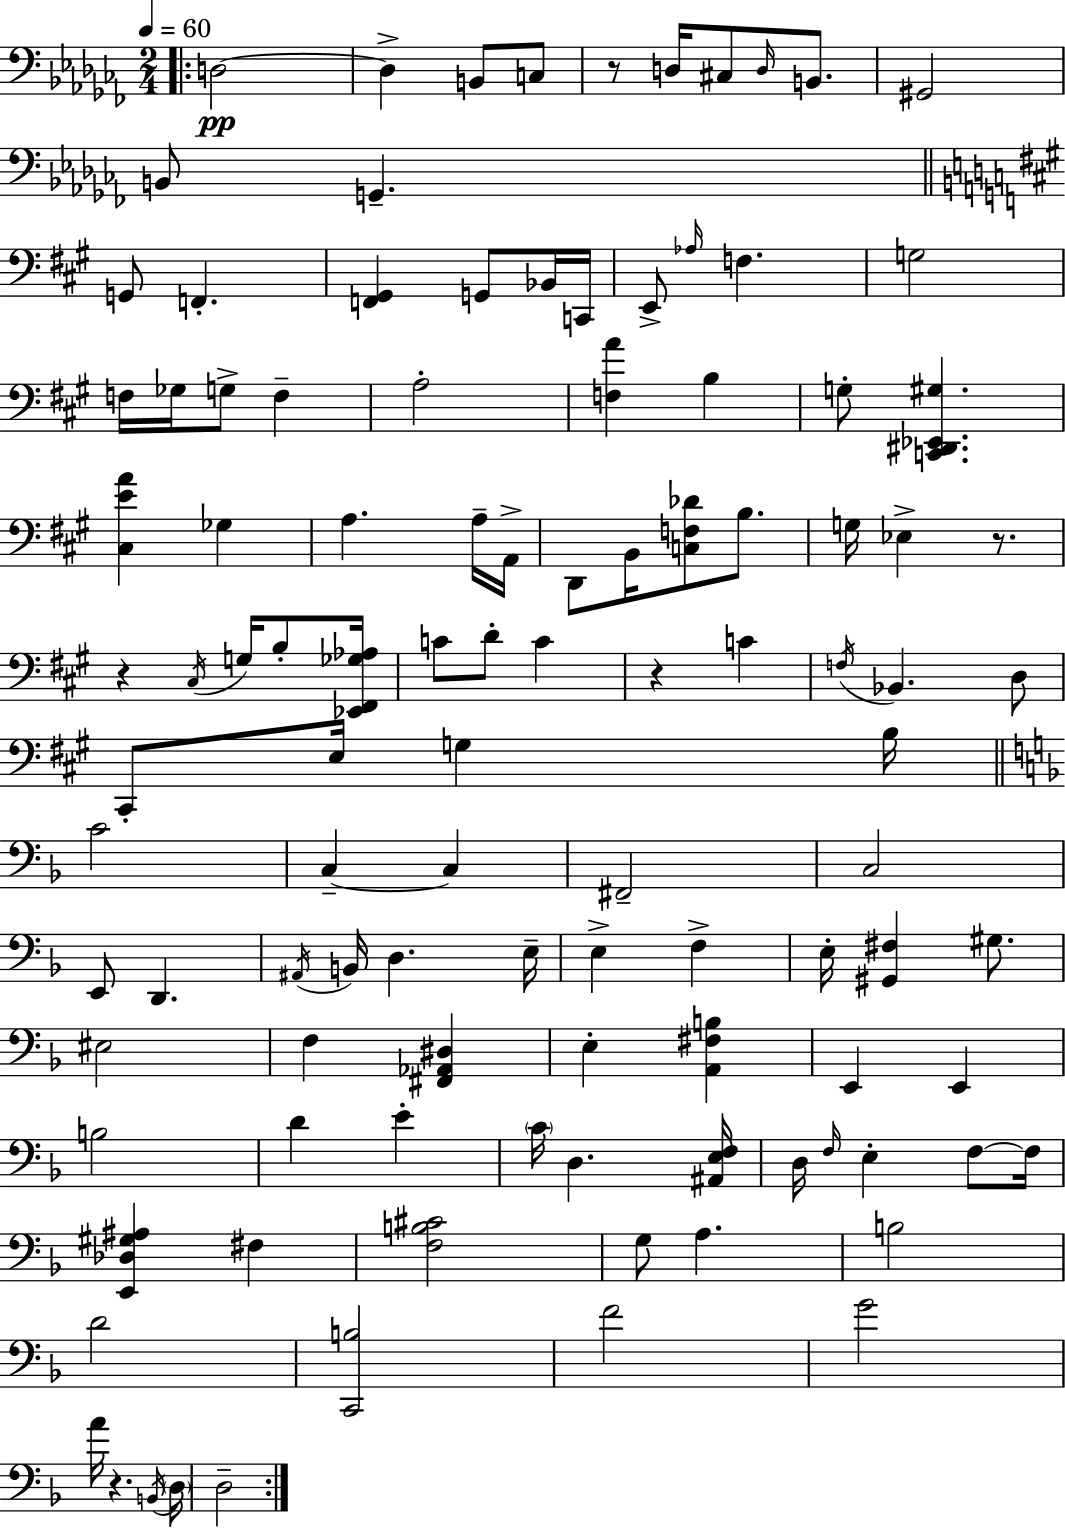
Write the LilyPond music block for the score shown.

{
  \clef bass
  \numericTimeSignature
  \time 2/4
  \key aes \minor
  \tempo 4 = 60
  \repeat volta 2 { \bar ".|:" d2~\pp | d4-> b,8 c8 | r8 d16 cis8 \grace { d16 } b,8. | gis,2 | \break b,8 g,4.-- | \bar "||" \break \key a \major g,8 f,4.-. | <f, gis,>4 g,8 bes,16 c,16 | e,8-> \grace { aes16 } f4. | g2 | \break f16 ges16 g8-> f4-- | a2-. | <f a'>4 b4 | g8-. <c, dis, ees, gis>4. | \break <cis e' a'>4 ges4 | a4. a16-- a,16-> | d,8 b,16 <c f des'>8 b8. | g16 ees4-> r8. | \break r4 \acciaccatura { cis16 } g16 b8-. <ees, fis, ges aes>16 | c'8 d'8-. c'4 | r4 c'4 | \acciaccatura { f16 } bes,4. d8 | \break cis,8-. e16 g4 b16 | \bar "||" \break \key f \major c'2 | c4--~ c4 | fis,2-- | c2 | \break e,8 d,4. | \acciaccatura { ais,16 } b,16 d4. e16-- | e4-> f4-> | e16-. <gis, fis>4 gis8. | \break eis2 | f4 <fis, aes, dis>4 | e4-. <a, fis b>4 | e,4 e,4 | \break b2 | d'4 e'4-. | \parenthesize c'16 d4. <ais, e f>16 | d16 \grace { f16 } e4-. f8~ f16 | \break <e, des gis ais>4 fis4 | <f b cis'>2 | g8 a4. | b2 | \break d'2 | <c, b>2 | f'2 | g'2 | \break a'16 r4. \acciaccatura { b,16 } \parenthesize d16 | d2-- | }
}